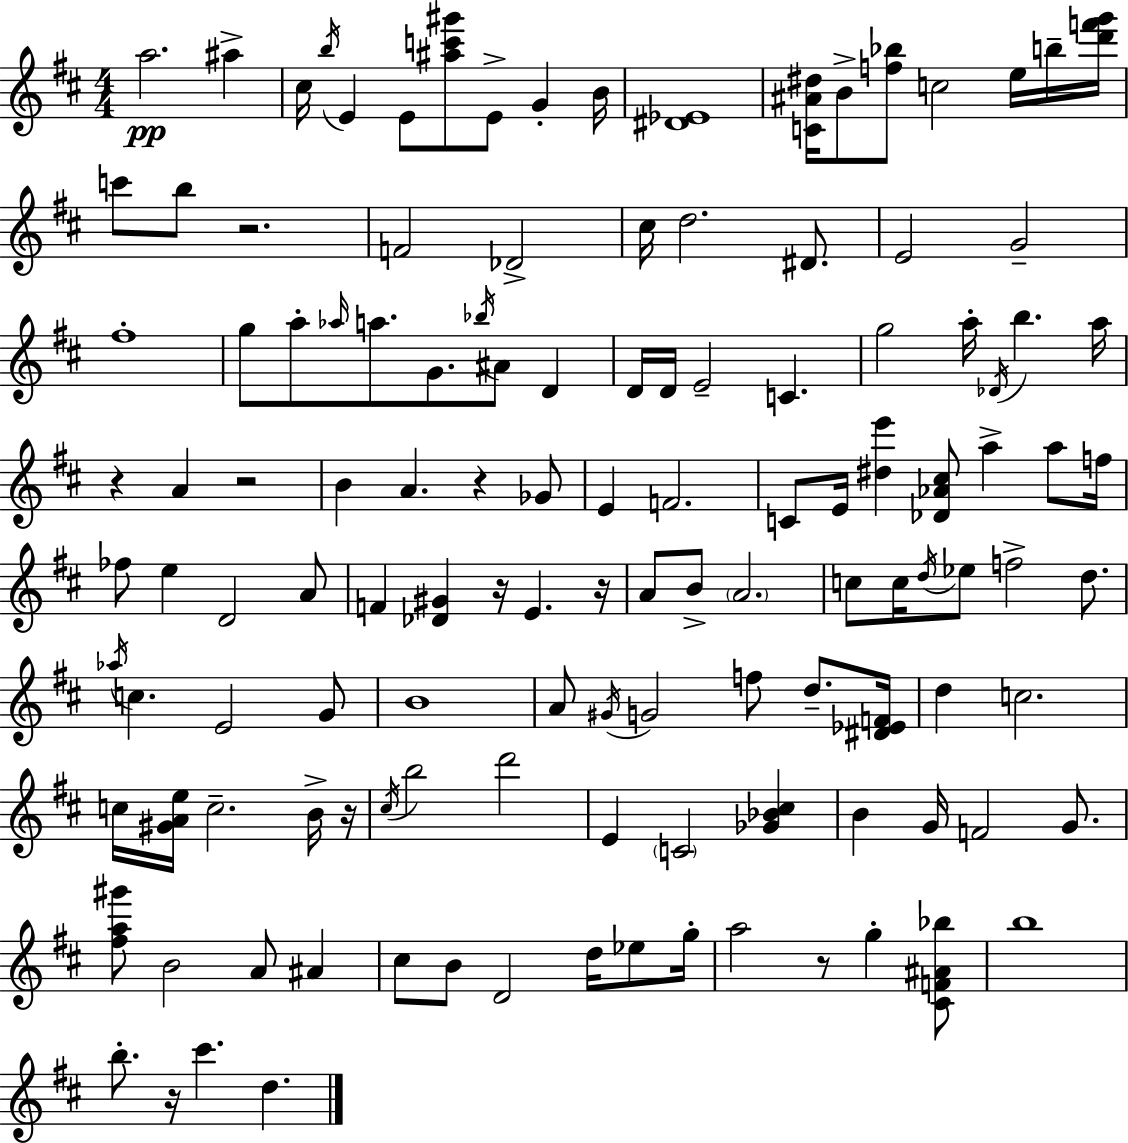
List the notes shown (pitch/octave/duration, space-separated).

A5/h. A#5/q C#5/s {B5/s} E4/q E4/e [A#5,C6,G#6]/e E4/e G4/q B4/s [D#4,Eb4]/w [C4,A#4,D#5]/s B4/e [F5,Bb5]/e C5/h E5/s B5/s [D6,F6,G6]/s C6/e B5/e R/h. F4/h Db4/h C#5/s D5/h. D#4/e. E4/h G4/h F#5/w G5/e A5/e {Ab5/s} A5/e. G4/e. {Bb5/s} A#4/e D4/q D4/s D4/s E4/h C4/q. G5/h A5/s {Db4/s} B5/q. A5/s R/q A4/q R/h B4/q A4/q. R/q Gb4/e E4/q F4/h. C4/e E4/s [D#5,E6]/q [Db4,Ab4,C#5]/e A5/q A5/e F5/s Fb5/e E5/q D4/h A4/e F4/q [Db4,G#4]/q R/s E4/q. R/s A4/e B4/e A4/h. C5/e C5/s {D5/s} Eb5/e F5/h D5/e. {Ab5/s} C5/q. E4/h G4/e B4/w A4/e {G#4/s} G4/h F5/e D5/e. [D#4,Eb4,F4]/s D5/q C5/h. C5/s [G#4,A4,E5]/s C5/h. B4/s R/s {C#5/s} B5/h D6/h E4/q C4/h [Gb4,Bb4,C#5]/q B4/q G4/s F4/h G4/e. [F#5,A5,G#6]/e B4/h A4/e A#4/q C#5/e B4/e D4/h D5/s Eb5/e G5/s A5/h R/e G5/q [C#4,F4,A#4,Bb5]/e B5/w B5/e. R/s C#6/q. D5/q.